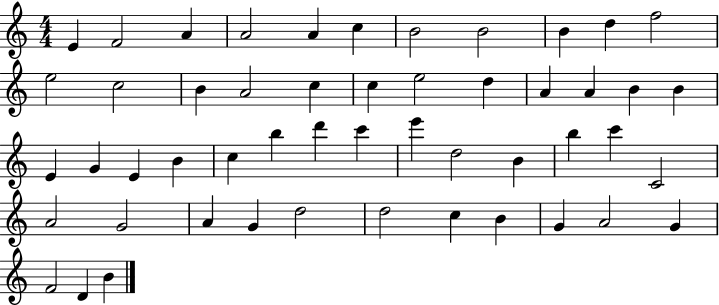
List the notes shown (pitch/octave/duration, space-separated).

E4/q F4/h A4/q A4/h A4/q C5/q B4/h B4/h B4/q D5/q F5/h E5/h C5/h B4/q A4/h C5/q C5/q E5/h D5/q A4/q A4/q B4/q B4/q E4/q G4/q E4/q B4/q C5/q B5/q D6/q C6/q E6/q D5/h B4/q B5/q C6/q C4/h A4/h G4/h A4/q G4/q D5/h D5/h C5/q B4/q G4/q A4/h G4/q F4/h D4/q B4/q